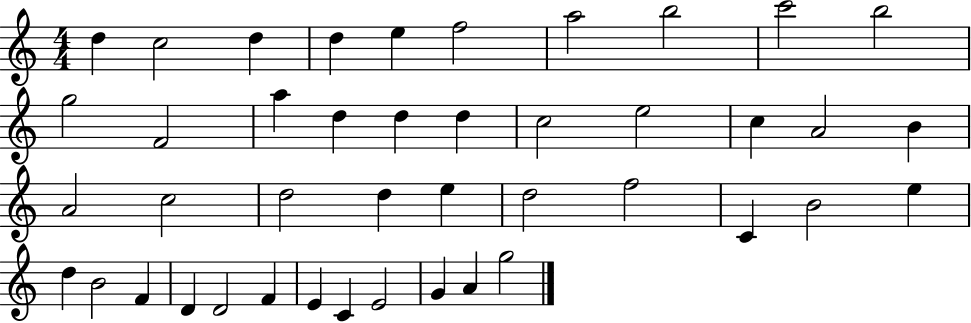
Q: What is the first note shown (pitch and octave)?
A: D5